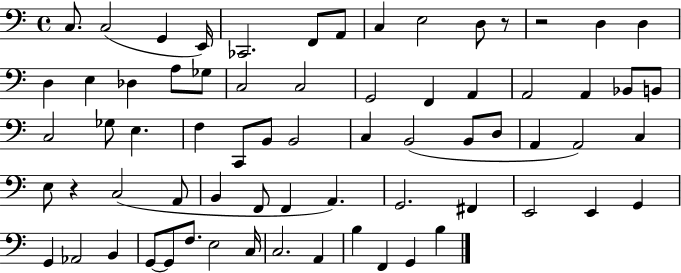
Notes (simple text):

C3/e. C3/h G2/q E2/s Cb2/h. F2/e A2/e C3/q E3/h D3/e R/e R/h D3/q D3/q D3/q E3/q Db3/q A3/e Gb3/e C3/h C3/h G2/h F2/q A2/q A2/h A2/q Bb2/e B2/e C3/h Gb3/e E3/q. F3/q C2/e B2/e B2/h C3/q B2/h B2/e D3/e A2/q A2/h C3/q E3/e R/q C3/h A2/e B2/q F2/e F2/q A2/q. G2/h. F#2/q E2/h E2/q G2/q G2/q Ab2/h B2/q G2/e G2/e F3/e. E3/h C3/s C3/h. A2/q B3/q F2/q G2/q B3/q